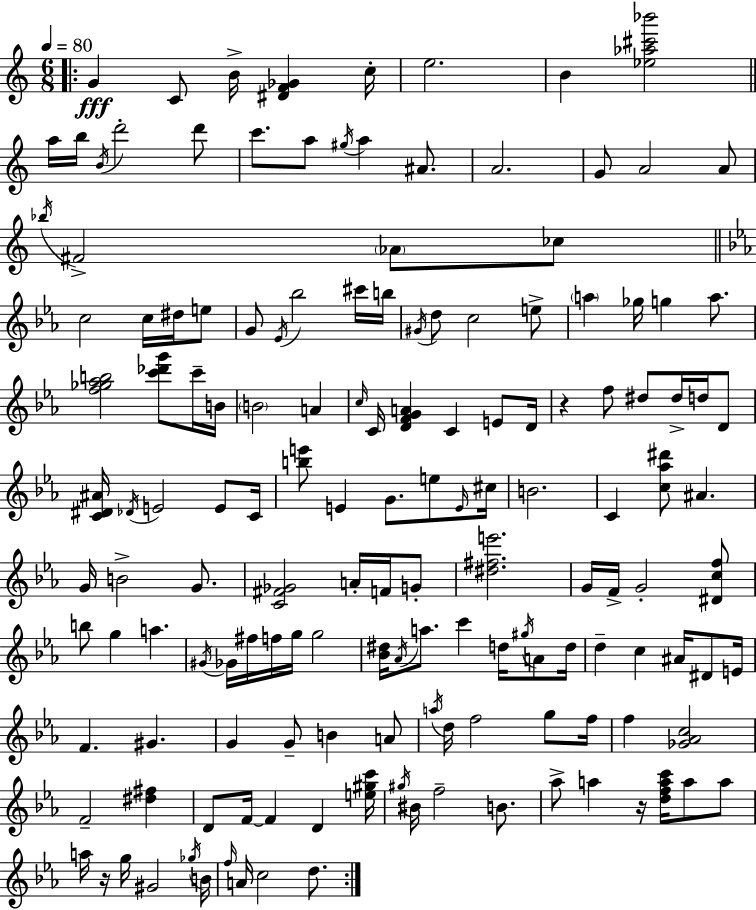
G4/q C4/e B4/s [D#4,F4,Gb4]/q C5/s E5/h. B4/q [Eb5,Ab5,C#6,Bb6]/h A5/s B5/s {B4/s} D6/h D6/e C6/e. A5/e {G#5/s} A5/q A#4/e. A4/h. G4/e A4/h A4/e {Bb5/s} F#4/h Ab4/e Cb5/e C5/h C5/s D#5/s E5/e G4/e {Eb4/s} Bb5/h C#6/s B5/s {G#4/s} D5/e C5/h E5/e A5/q Gb5/s G5/q A5/e. [F5,Gb5,Ab5,B5]/h [C6,Db6,G6]/e C6/s B4/s B4/h A4/q {C5/s} C4/s [D4,F4,G4,A4]/q C4/q E4/e D4/s R/q F5/e D#5/e D#5/s D5/s D4/e [C4,D#4,A#4]/s {Db4/s} E4/h E4/e C4/s [B5,E6]/e E4/q G4/e. E5/e {E4/s} C#5/s B4/h. C4/q [C5,Ab5,D#6]/e A#4/q. G4/s B4/h G4/e. [C4,F#4,Gb4]/h A4/s F4/s G4/e [D#5,F#5,E6]/h. G4/s F4/s G4/h [D#4,C5,F5]/e B5/e G5/q A5/q. {G#4/s} Gb4/s F#5/s F5/s G5/s G5/h [Bb4,D#5]/s {Ab4/s} A5/e. C6/q D5/s {G#5/s} A4/e D5/s D5/q C5/q A#4/s D#4/e E4/s F4/q. G#4/q. G4/q G4/e B4/q A4/e {A5/s} D5/s F5/h G5/e F5/s F5/q [Gb4,Ab4,C5]/h F4/h [D#5,F#5]/q D4/e F4/s F4/q D4/q [E5,G#5,C6]/s {G#5/s} B#4/s F5/h B4/e. Ab5/e A5/q R/s [D5,F5,A5,C6]/s A5/e A5/e A5/s R/s G5/s G#4/h {Gb5/s} B4/s {F5/s} A4/s C5/h D5/e.